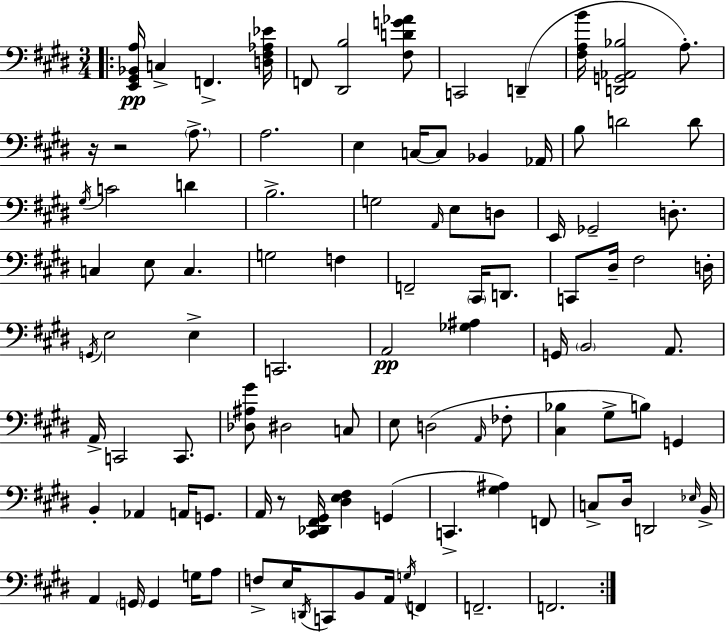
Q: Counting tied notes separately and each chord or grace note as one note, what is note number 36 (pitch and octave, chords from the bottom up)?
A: C3